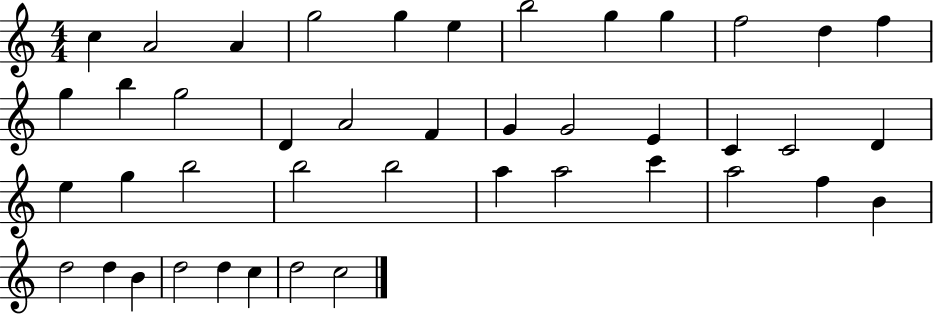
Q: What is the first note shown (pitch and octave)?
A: C5